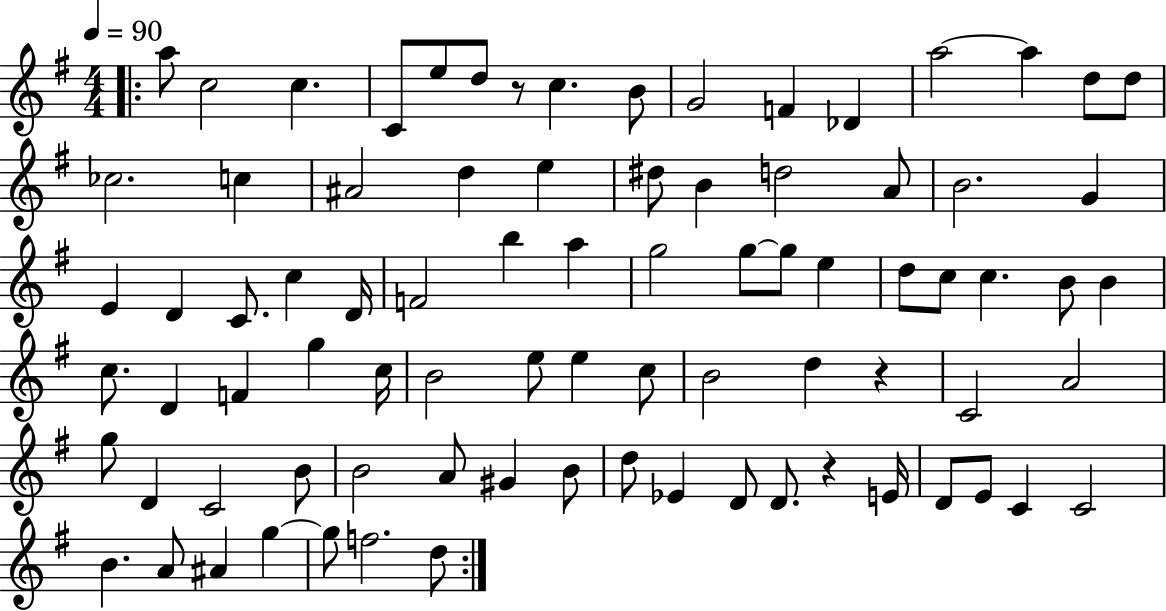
{
  \clef treble
  \numericTimeSignature
  \time 4/4
  \key g \major
  \tempo 4 = 90
  \repeat volta 2 { \bar ".|:" a''8 c''2 c''4. | c'8 e''8 d''8 r8 c''4. b'8 | g'2 f'4 des'4 | a''2~ a''4 d''8 d''8 | \break ces''2. c''4 | ais'2 d''4 e''4 | dis''8 b'4 d''2 a'8 | b'2. g'4 | \break e'4 d'4 c'8. c''4 d'16 | f'2 b''4 a''4 | g''2 g''8~ g''8 e''4 | d''8 c''8 c''4. b'8 b'4 | \break c''8. d'4 f'4 g''4 c''16 | b'2 e''8 e''4 c''8 | b'2 d''4 r4 | c'2 a'2 | \break g''8 d'4 c'2 b'8 | b'2 a'8 gis'4 b'8 | d''8 ees'4 d'8 d'8. r4 e'16 | d'8 e'8 c'4 c'2 | \break b'4. a'8 ais'4 g''4~ | g''8 f''2. d''8 | }
}